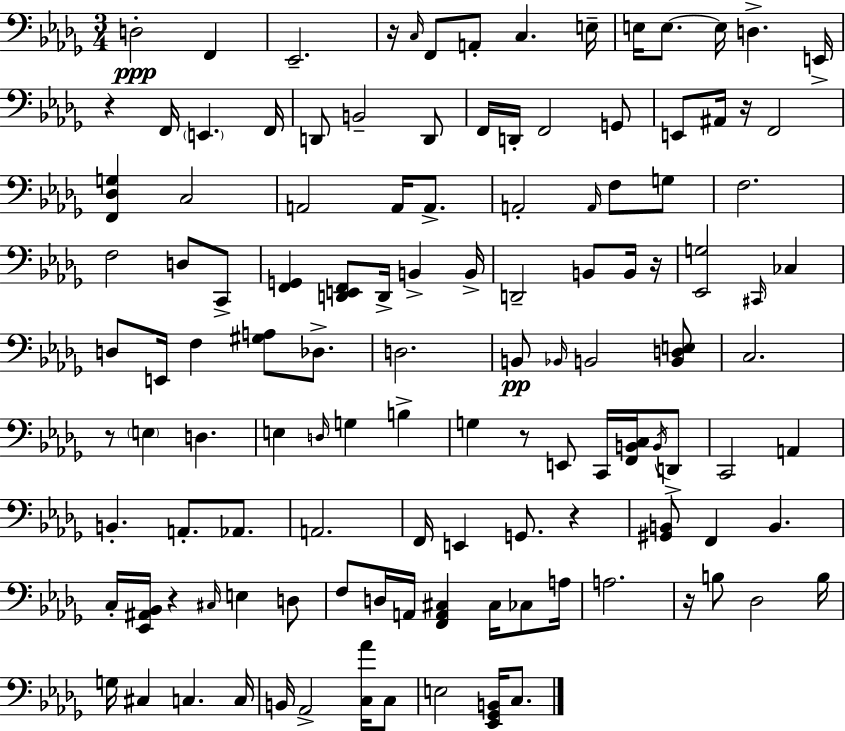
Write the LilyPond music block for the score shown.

{
  \clef bass
  \numericTimeSignature
  \time 3/4
  \key bes \minor
  d2-.\ppp f,4 | ees,2.-- | r16 \grace { c16 } f,8 a,8-. c4. e16-- | e16 e8.~ e16 d4.-> e,16-> | \break r4 f,16 \parenthesize e,4. f,16 | d,8 b,2-- d,8 | f,16 d,16-. f,2 g,8 | e,8 ais,16 r16 f,2 | \break <f, des g>4 c2 | a,2 a,16 a,8.-> | a,2-. \grace { a,16 } f8 g8 | f2. | \break f2 d8 c,8-> | <f, g,>4 <d, e, f,>8 d,16-> b,4-> b,16-> | d,2-- b,8 b,16 r16 | <ees, g>2 \grace { cis,16 } ces4 | \break d8 e,16 f4 <gis a>8 des8.-> | d2. | b,8\pp \grace { bes,16 } b,2 <b, d e>8 | c2. | \break r8 \parenthesize e4 d4. | e4 \grace { d16 } g4 b4-> | g4 r8 e,8 c,16 <f, b, c>16 \acciaccatura { b,16 } d,8-> | c,2 a,4 | \break b,4.-. a,8.-. aes,8. | a,2. | f,16 e,4 g,8. r4 | <gis, b,>8 f,4 b,4. | \break c16-. <ees, ais, bes,>16 r4 \grace { cis16 } e4 d8 | f8 d16 a,16 <f, a, cis>4 cis16 ces8 a16 | a2. | r16 b8 des2 b16 | \break g16 cis4 c4. c16 | b,16 aes,2-> <c aes'>16 c8 | e2 <ees, ges, b,>16 c8. | \bar "|."
}